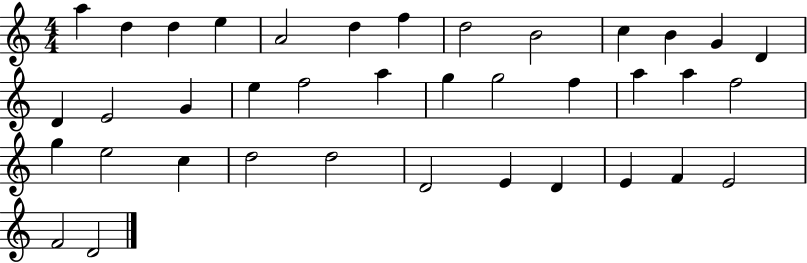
A5/q D5/q D5/q E5/q A4/h D5/q F5/q D5/h B4/h C5/q B4/q G4/q D4/q D4/q E4/h G4/q E5/q F5/h A5/q G5/q G5/h F5/q A5/q A5/q F5/h G5/q E5/h C5/q D5/h D5/h D4/h E4/q D4/q E4/q F4/q E4/h F4/h D4/h